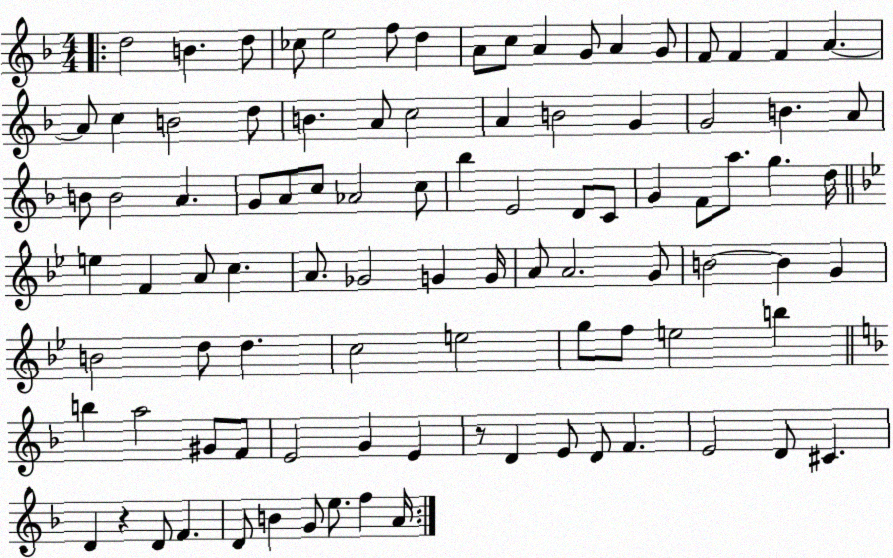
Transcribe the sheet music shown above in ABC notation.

X:1
T:
M:4/4
L:1/8
K:F
|: d4 =B3 d | _c e4 f d2 | A c A2 G A2 G | F F2 F2 A3- |
A c2 =B4 d | =B3 A c4 | A2 =B4 G2 | G4 =B3 A |
=B =B4 A3 | G A c _A4 c | b2 E4 D C | G2 F a3/2 g3 d/2 ||
K:Gm
=e2 F2 A c3 | A3/2 _G4 =G2 =G/2 | A A6 G | =B4- =B2 G2 |
=B4 d d3 | c4 =e4 | g f =e4 =b2 ||
K:Dm
=b2 a4 ^G F | E4 G2 E2 | z D2 E D F3 | E4 D ^C3 |
D2 z2 D F3 | D =B2 G e3/2 f2 A/2 :|